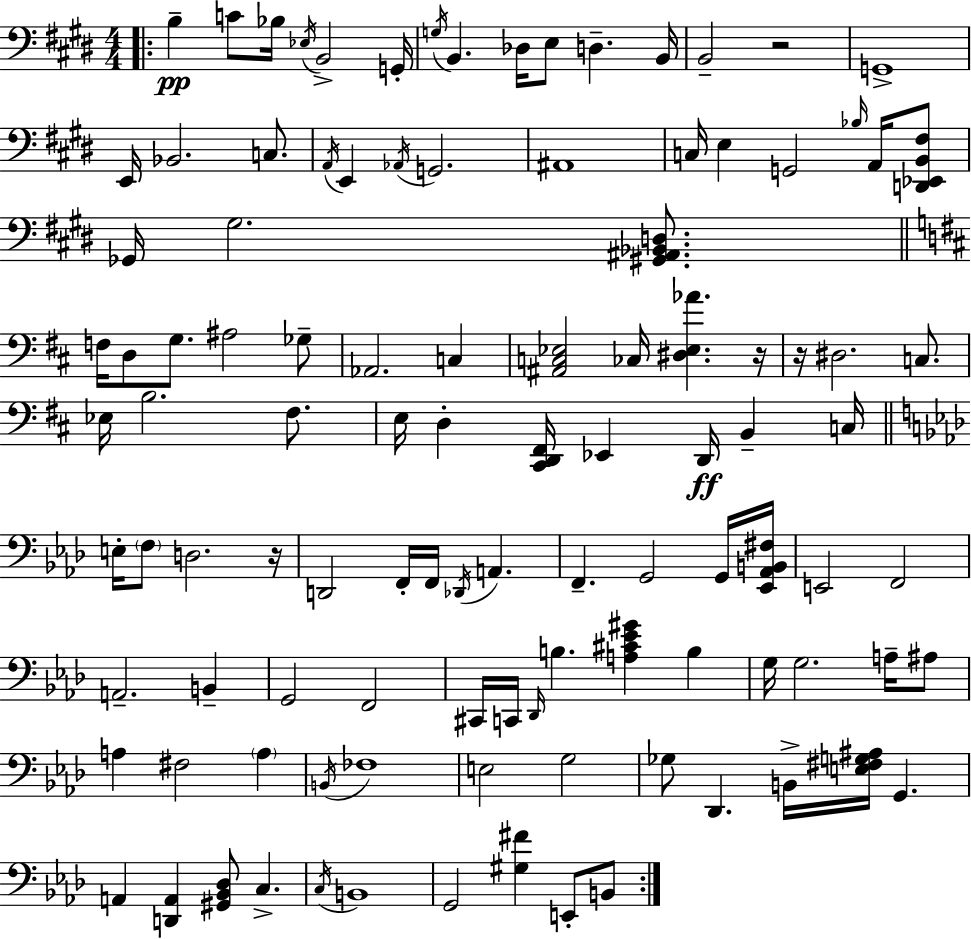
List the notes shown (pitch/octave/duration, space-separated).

B3/q C4/e Bb3/s {Eb3/s} B2/h G2/s {G3/s} B2/q. Db3/s E3/e D3/q. B2/s B2/h R/h G2/w E2/s Bb2/h. C3/e. {A2/s} E2/q {Ab2/s} G2/h. A#2/w C3/s E3/q G2/h {Bb3/s} A2/s [D2,Eb2,B2,F#3]/e Gb2/s G#3/h. [G#2,A#2,Bb2,D3]/e. F3/s D3/e G3/e. A#3/h Gb3/e Ab2/h. C3/q [A#2,C3,Eb3]/h Cb3/s [D#3,Eb3,Ab4]/q. R/s R/s D#3/h. C3/e. Eb3/s B3/h. F#3/e. E3/s D3/q [C#2,D2,F#2]/s Eb2/q D2/s B2/q C3/s E3/s F3/e D3/h. R/s D2/h F2/s F2/s {Db2/s} A2/q. F2/q. G2/h G2/s [Eb2,Ab2,B2,F#3]/s E2/h F2/h A2/h. B2/q G2/h F2/h C#2/s C2/s {Db2/s} B3/q. [A3,C#4,Eb4,G#4]/q B3/q G3/s G3/h. A3/s A#3/e A3/q F#3/h A3/q {B2/s} Fb3/w E3/h G3/h Gb3/e Db2/q. B2/s [E3,F#3,G3,A#3]/s G2/q. A2/q [D2,A2]/q [G#2,Bb2,Db3]/e C3/q. {C3/s} B2/w G2/h [G#3,F#4]/q E2/e B2/e